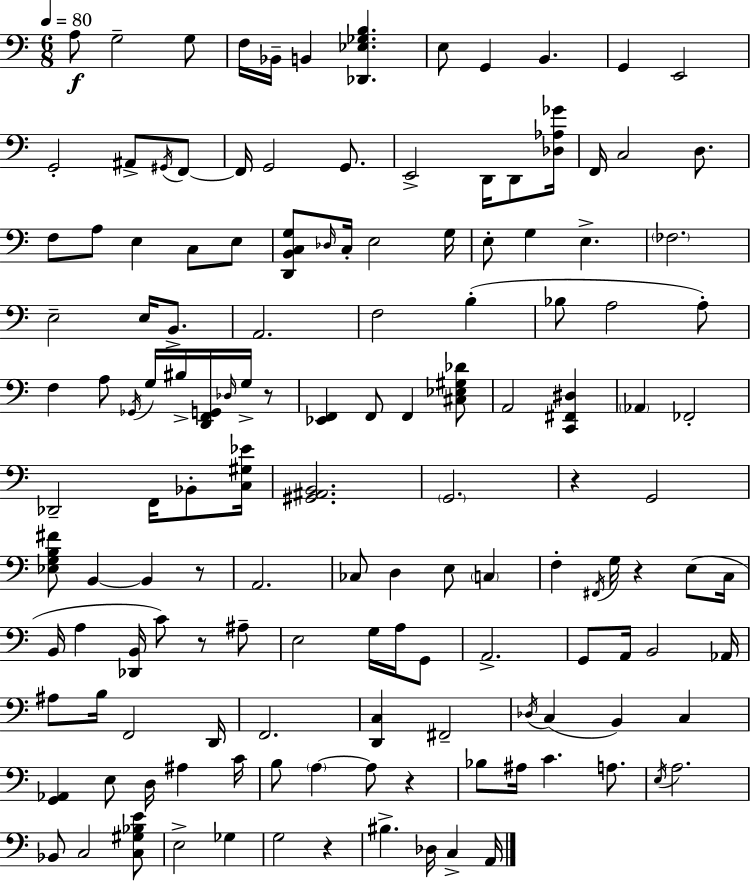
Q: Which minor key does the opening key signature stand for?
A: A minor